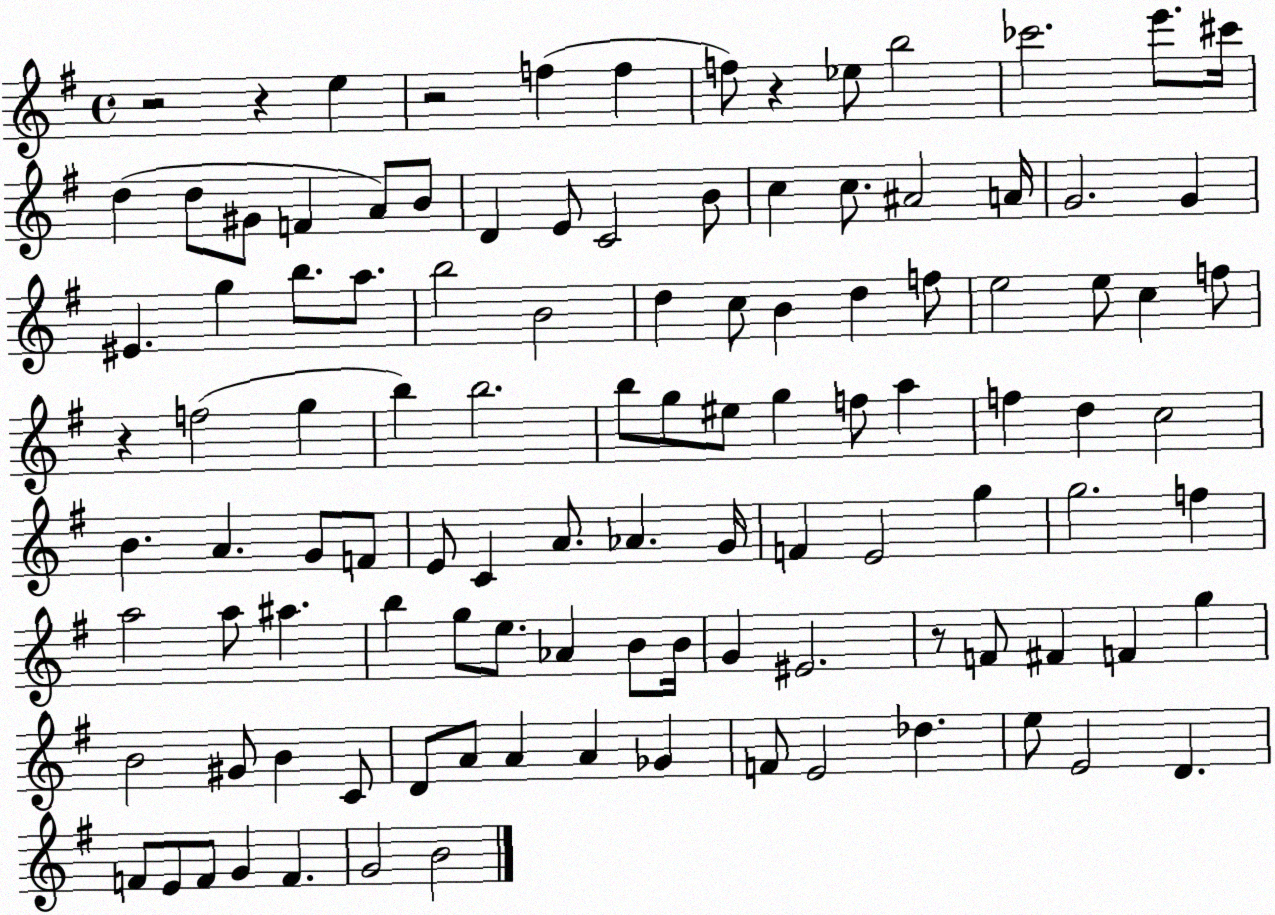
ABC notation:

X:1
T:
M:C
L:1/8
K:G
z4 z2 e2 | z4 (=f2 =f2 | =f) z2 _e b4 | _c'6 e'3/2 ^c'/2 |
(d2 d ^G =F2 A) B | D2 E C4 B | c2 c3/2 ^A4 =A/2 | G6 G2 |
^E3 g2 b3/2 a3/2 | b4 B4 | d2 c B2 d2 =f | e4 e c2 =f |
z2 (=f4 g2 | b2) b6 | b g ^e g2 =f a2 | =f2 d2 c4 |
B3 A3 G =F | E C2 A3/2 _A3 G/2 | =F2 E4 g2 | g6 =f2 |
a4 a ^a3 | b2 g e3/2 _A2 B B/2 | G2 ^E6 | z =F ^F2 =F2 g2 |
B4 ^G B2 C | D A A2 A2 _G2 | =F E4 _d3 | e E4 D3 |
=F E =F G2 =F3 | G4 B4 |]